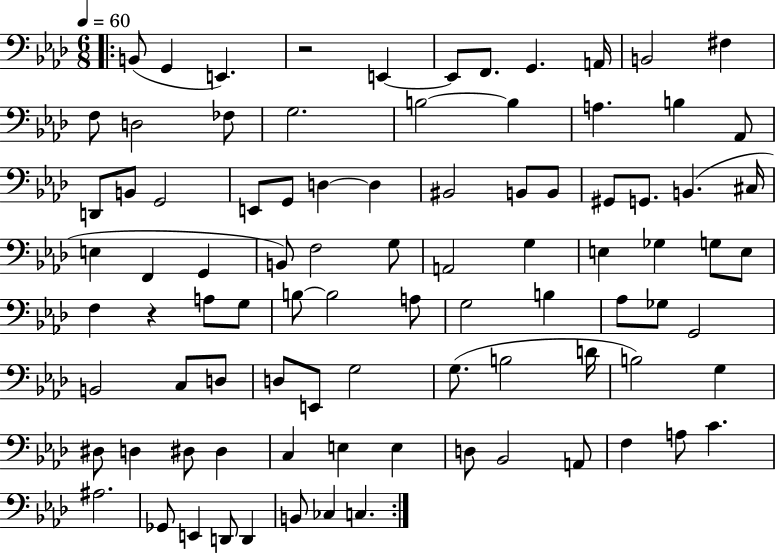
{
  \clef bass
  \numericTimeSignature
  \time 6/8
  \key aes \major
  \tempo 4 = 60
  \repeat volta 2 { \bar ".|:" b,8( g,4 e,4.) | r2 e,4~ | e,8 f,8. g,4. a,16 | b,2 fis4 | \break f8 d2 fes8 | g2. | b2~ b4 | a4. b4 aes,8 | \break d,8 b,8 g,2 | e,8 g,8 d4~ d4 | bis,2 b,8 b,8 | gis,8 g,8. b,4.( cis16 | \break e4 f,4 g,4 | b,8) f2 g8 | a,2 g4 | e4 ges4 g8 e8 | \break f4 r4 a8 g8 | b8~ b2 a8 | g2 b4 | aes8 ges8 g,2 | \break b,2 c8 d8 | d8 e,8 g2 | g8.( b2 d'16 | b2) g4 | \break dis8 d4 dis8 dis4 | c4 e4 e4 | d8 bes,2 a,8 | f4 a8 c'4. | \break ais2. | ges,8 e,4 d,8 d,4 | b,8 ces4 c4. | }
}